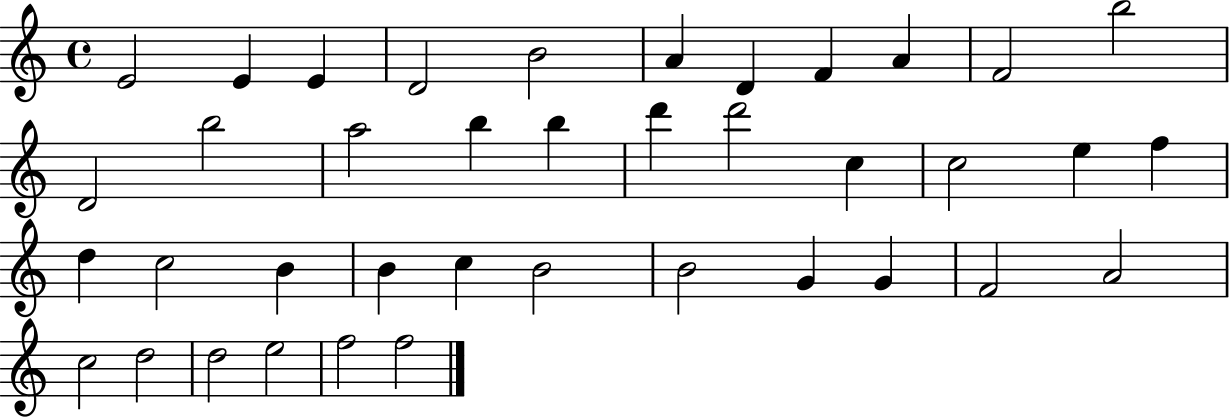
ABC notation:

X:1
T:
M:C
L:1/8
K:C
E4 E2 E2 | D4 B4 | A2 D2 F2 A2 | F4 b4 |
D4 b4 | a4 b2 b2 | d'2 d'4 c2 | c4 e2 f2 |
d2 c4 B2 | B2 c2 B4 | B4 G2 G2 | F4 A4 |
c4 d4 | d4 e4 | f4 f4 |]